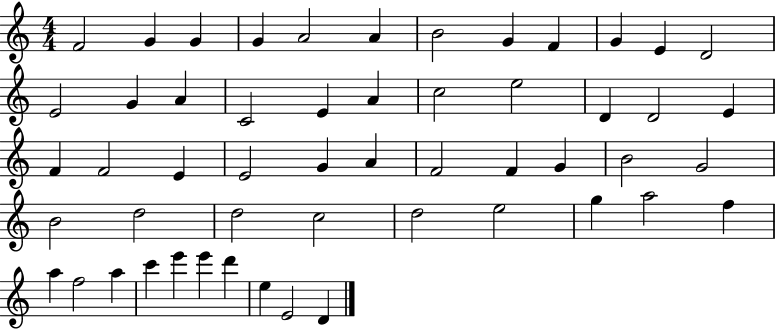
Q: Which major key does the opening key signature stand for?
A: C major